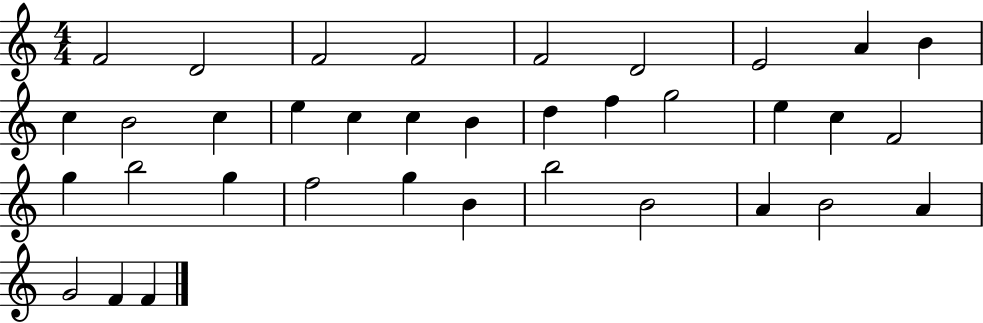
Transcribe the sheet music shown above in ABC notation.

X:1
T:
M:4/4
L:1/8
K:C
F4 D4 | F4 F4 | F4 D4 | E4 A2 B2 |
c2 B4 c2 | e2 c2 c2 B2 | d2 f2 g4 | e2 c2 F4 |
g2 b4 g2 | f4 g2 B2 | b4 B4 | A2 B4 A2 |
G4 F2 F2 |]